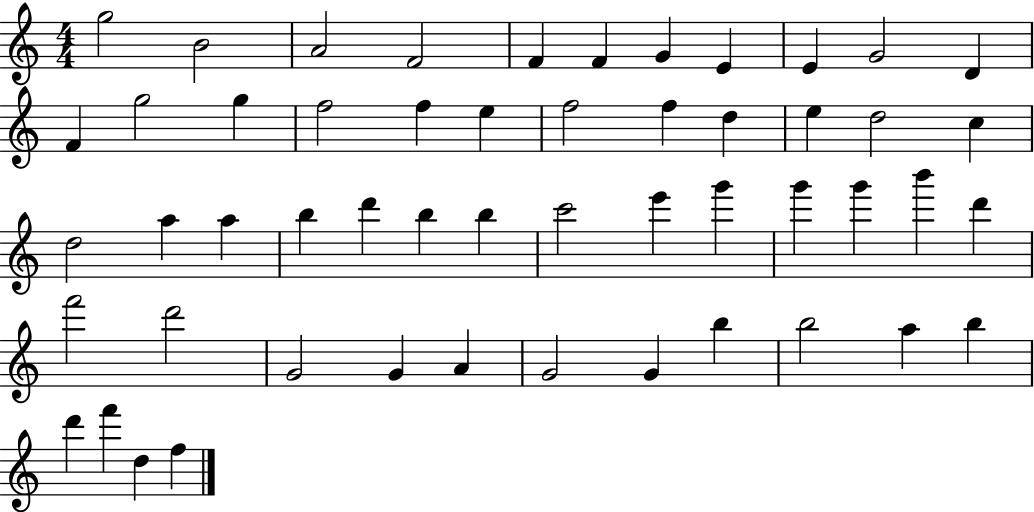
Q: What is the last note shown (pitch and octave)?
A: F5